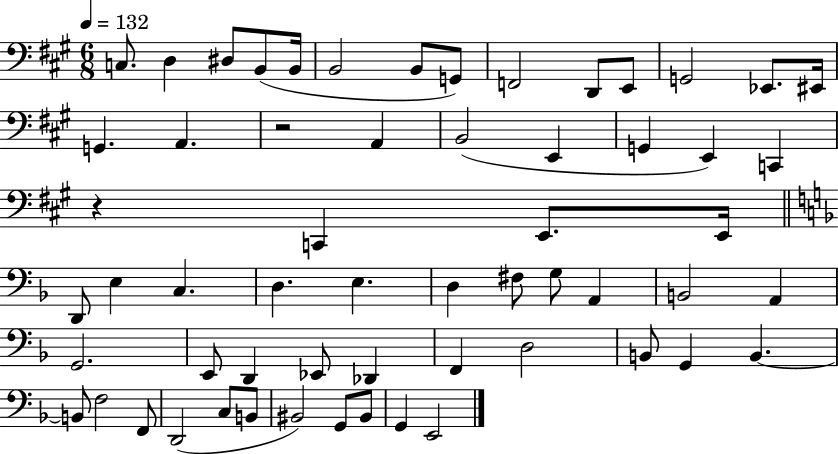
{
  \clef bass
  \numericTimeSignature
  \time 6/8
  \key a \major
  \tempo 4 = 132
  c8. d4 dis8 b,8( b,16 | b,2 b,8 g,8) | f,2 d,8 e,8 | g,2 ees,8. eis,16 | \break g,4. a,4. | r2 a,4 | b,2( e,4 | g,4 e,4) c,4 | \break r4 c,4 e,8. e,16 | \bar "||" \break \key f \major d,8 e4 c4. | d4. e4. | d4 fis8 g8 a,4 | b,2 a,4 | \break g,2. | e,8 d,4 ees,8 des,4 | f,4 d2 | b,8 g,4 b,4.~ | \break b,8 f2 f,8 | d,2( c8 b,8 | bis,2) g,8 bis,8 | g,4 e,2 | \break \bar "|."
}